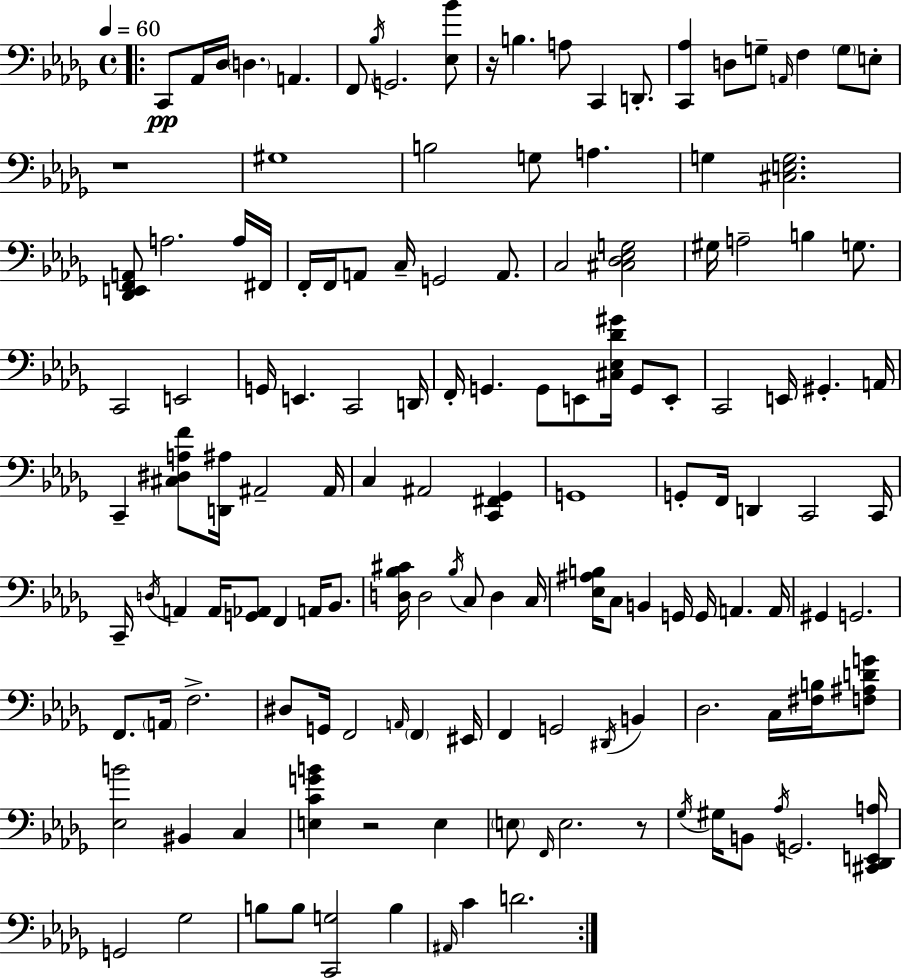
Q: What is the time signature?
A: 4/4